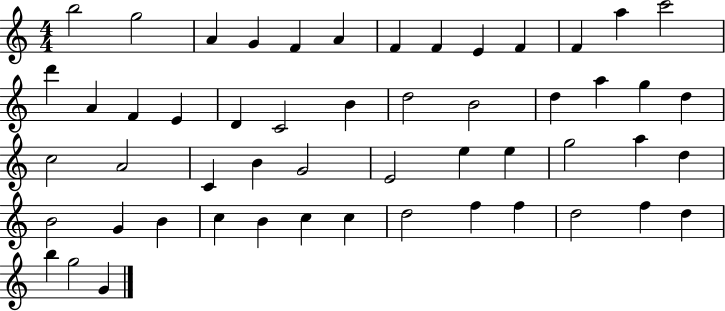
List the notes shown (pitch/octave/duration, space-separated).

B5/h G5/h A4/q G4/q F4/q A4/q F4/q F4/q E4/q F4/q F4/q A5/q C6/h D6/q A4/q F4/q E4/q D4/q C4/h B4/q D5/h B4/h D5/q A5/q G5/q D5/q C5/h A4/h C4/q B4/q G4/h E4/h E5/q E5/q G5/h A5/q D5/q B4/h G4/q B4/q C5/q B4/q C5/q C5/q D5/h F5/q F5/q D5/h F5/q D5/q B5/q G5/h G4/q